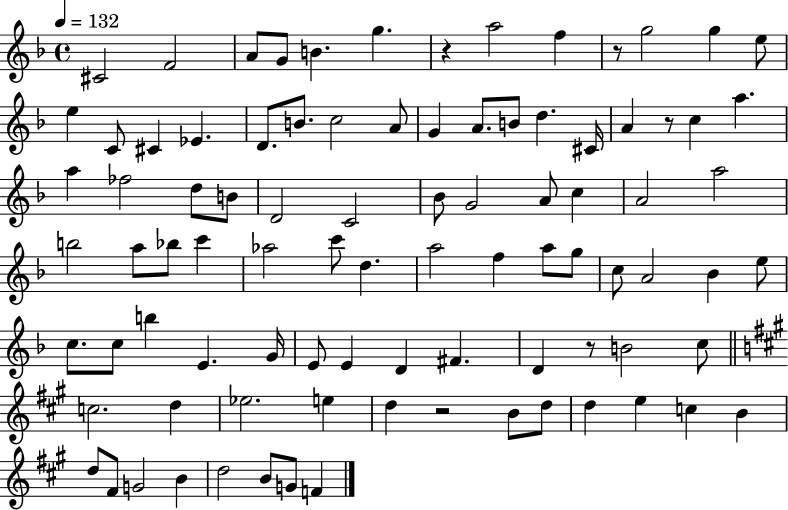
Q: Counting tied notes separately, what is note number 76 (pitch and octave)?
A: C5